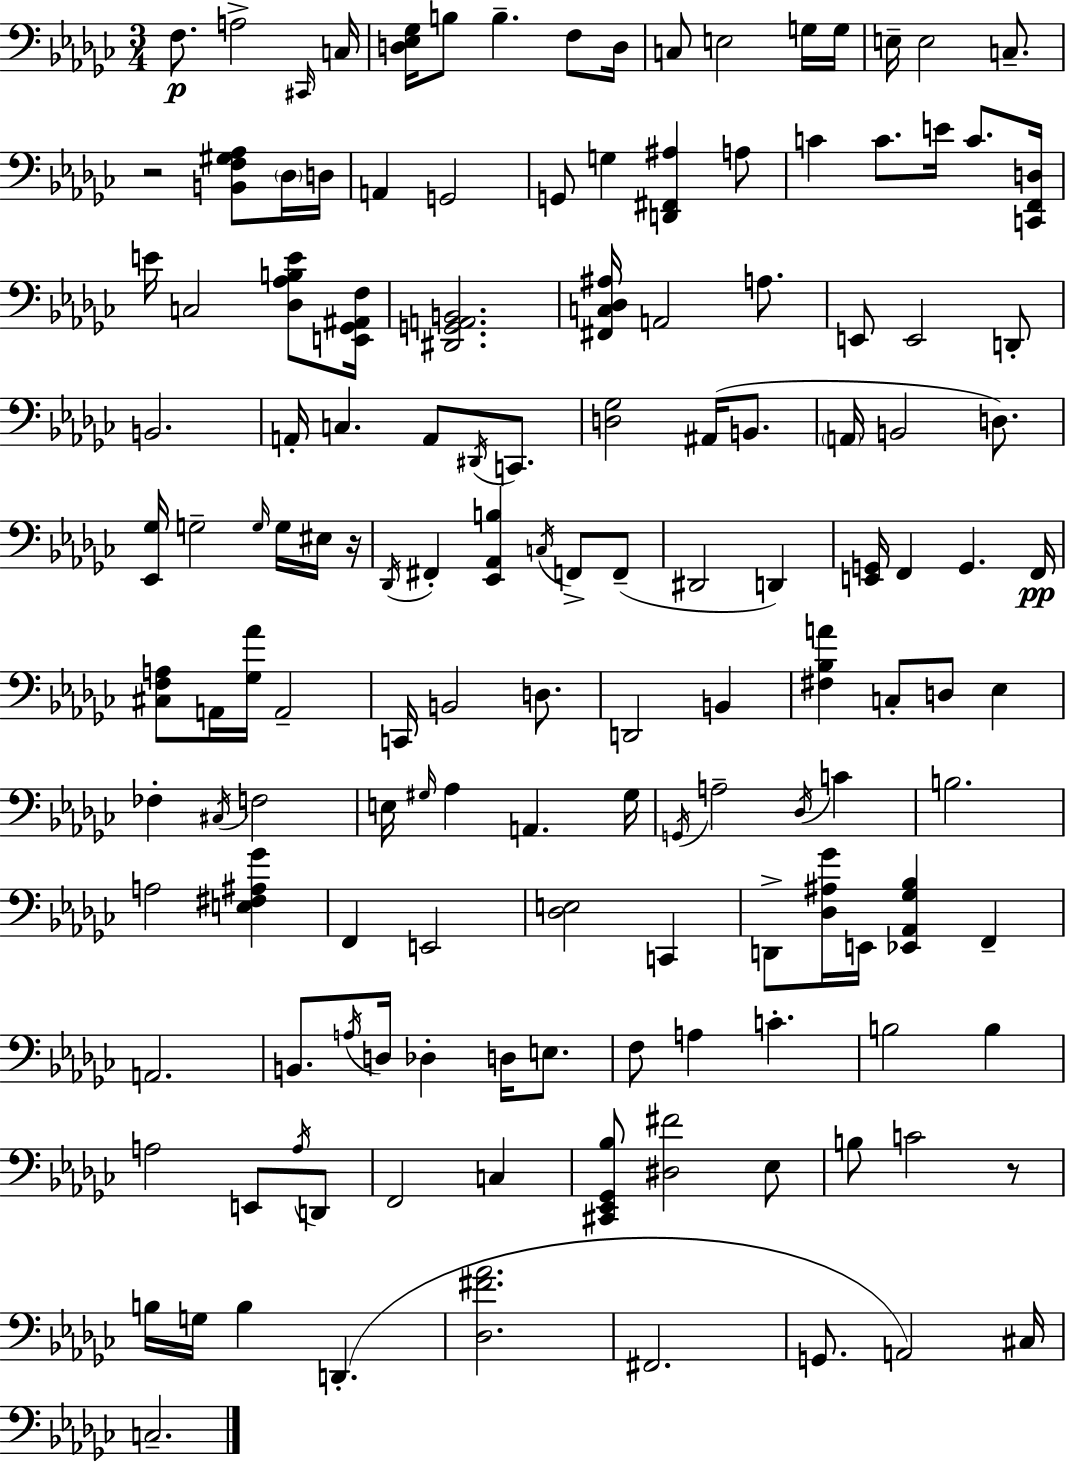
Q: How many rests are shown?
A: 3